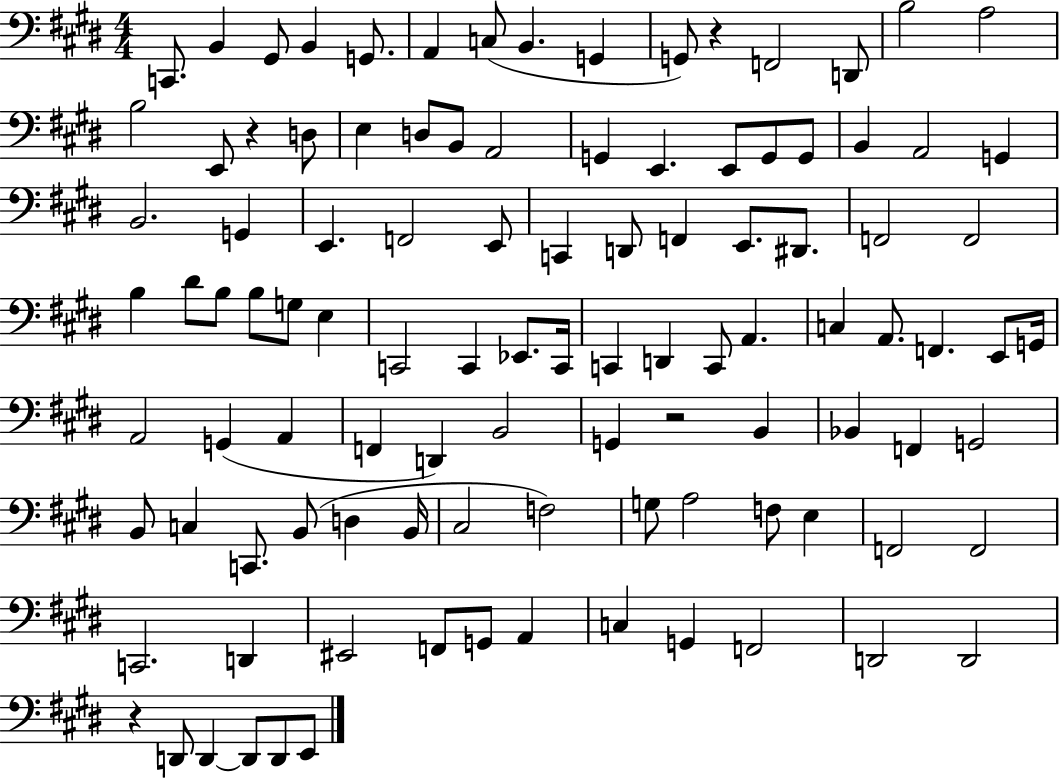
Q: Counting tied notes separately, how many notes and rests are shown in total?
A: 105